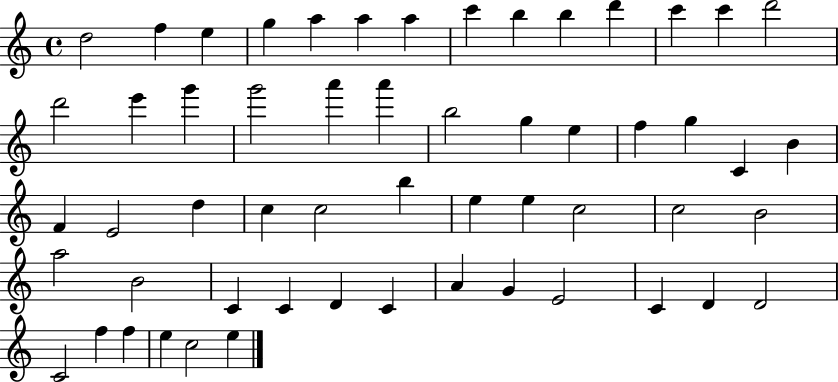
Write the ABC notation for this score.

X:1
T:
M:C
L:1/8
K:C
d4 f2 e2 | g2 a2 a2 a2 | c'2 b2 b2 d'2 | c'2 c'2 d'4 |
d'4 e'2 g'2 | g'4 a'2 a'2 | b4 g2 e2 | f2 g2 C2 B2 |
F2 E4 d2 | c2 c4 b2 | e2 e2 c4 | c4 B4 |
a4 B4 | C2 C2 D2 C2 | A2 G2 E4 | C2 D2 D4 |
C4 f2 f2 | e2 c4 e2 |]